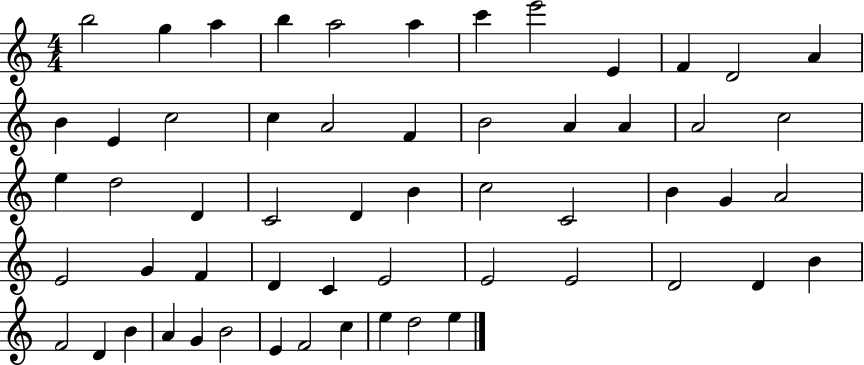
X:1
T:
M:4/4
L:1/8
K:C
b4 g2 a2 | b2 a4 a2 | c'2 e'4 E2 | F2 D4 A2 |
B2 E2 c4 | c2 A4 F2 | B4 A2 A2 | A4 c4 |
e2 d4 D2 | C4 D2 B2 | c4 C4 | B2 G2 A4 |
E4 G2 F2 | D2 C2 E4 | E4 E4 | D4 D2 B2 |
F4 D2 B2 | A2 G2 B4 | E2 F4 c2 | e2 d4 e2 |]